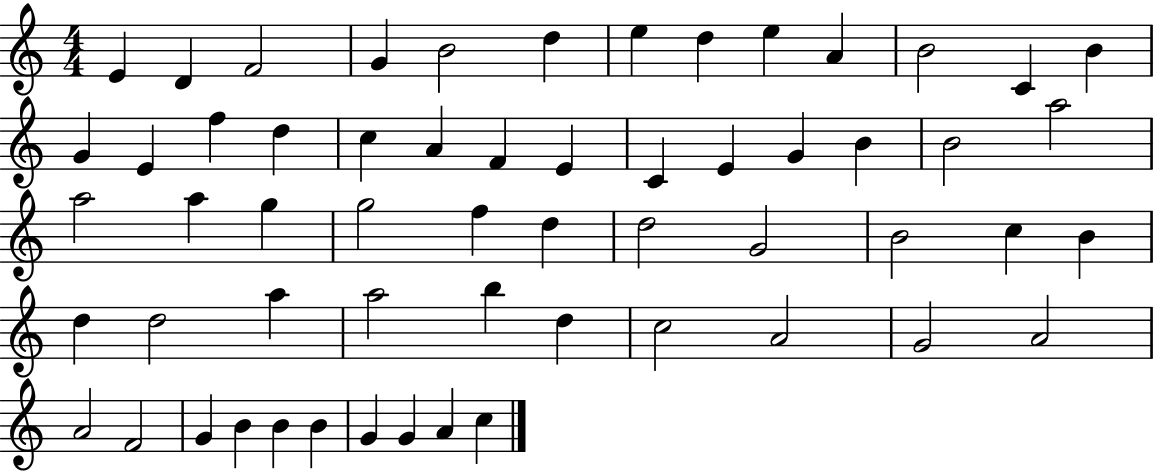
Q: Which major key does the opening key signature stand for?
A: C major